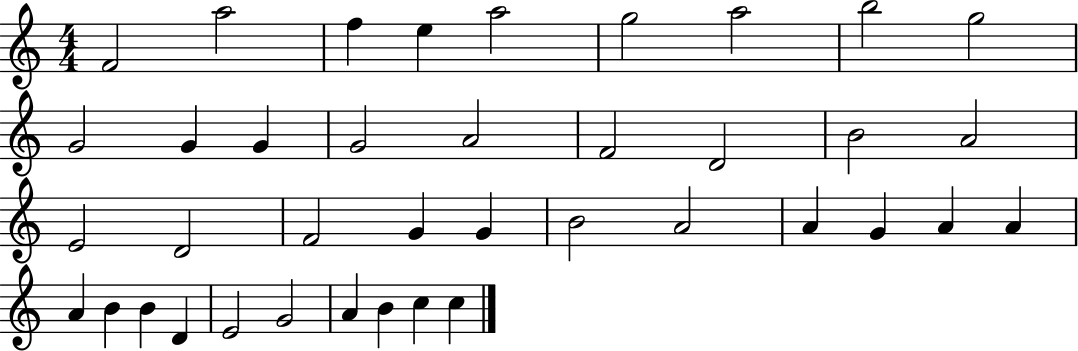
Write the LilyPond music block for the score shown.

{
  \clef treble
  \numericTimeSignature
  \time 4/4
  \key c \major
  f'2 a''2 | f''4 e''4 a''2 | g''2 a''2 | b''2 g''2 | \break g'2 g'4 g'4 | g'2 a'2 | f'2 d'2 | b'2 a'2 | \break e'2 d'2 | f'2 g'4 g'4 | b'2 a'2 | a'4 g'4 a'4 a'4 | \break a'4 b'4 b'4 d'4 | e'2 g'2 | a'4 b'4 c''4 c''4 | \bar "|."
}